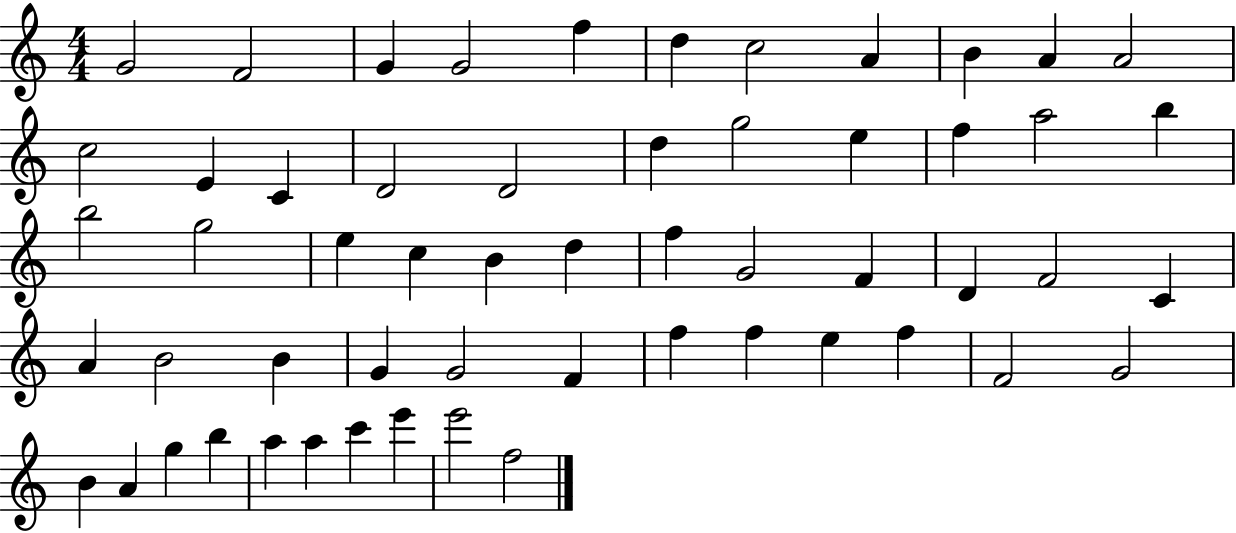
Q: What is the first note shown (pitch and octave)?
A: G4